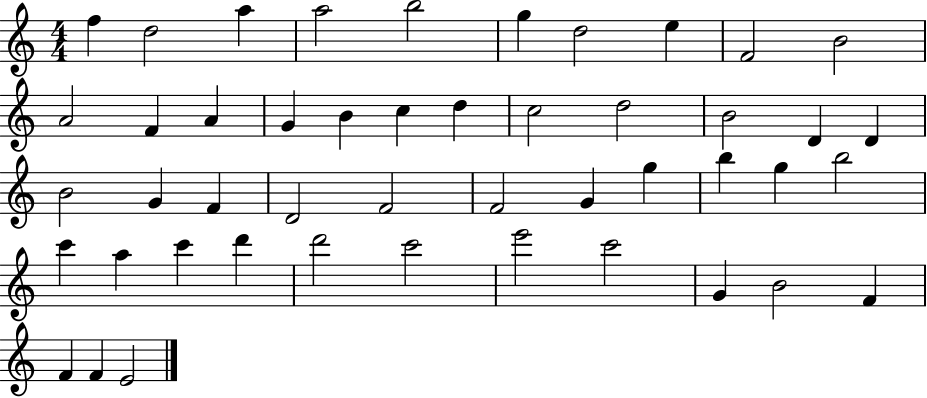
F5/q D5/h A5/q A5/h B5/h G5/q D5/h E5/q F4/h B4/h A4/h F4/q A4/q G4/q B4/q C5/q D5/q C5/h D5/h B4/h D4/q D4/q B4/h G4/q F4/q D4/h F4/h F4/h G4/q G5/q B5/q G5/q B5/h C6/q A5/q C6/q D6/q D6/h C6/h E6/h C6/h G4/q B4/h F4/q F4/q F4/q E4/h